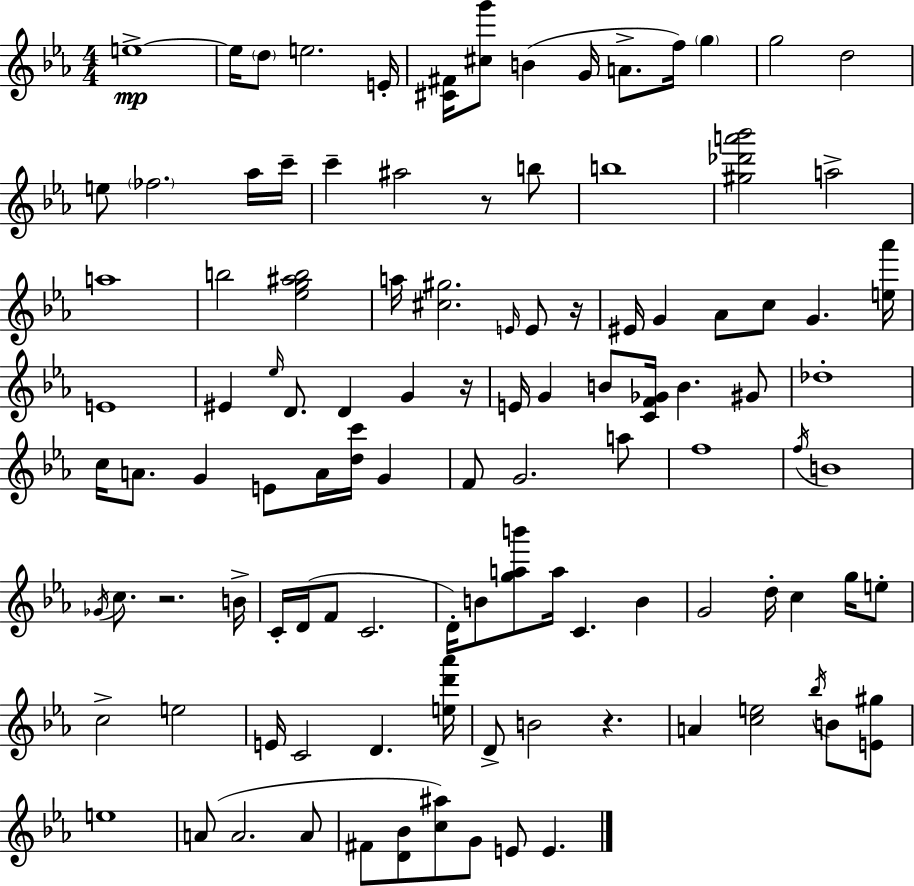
{
  \clef treble
  \numericTimeSignature
  \time 4/4
  \key c \minor
  e''1->~\mp | e''16 \parenthesize d''8 e''2. e'16-. | <cis' fis'>16 <cis'' g'''>8 b'4( g'16 a'8.-> f''16) \parenthesize g''4 | g''2 d''2 | \break e''8 \parenthesize fes''2. aes''16 c'''16-- | c'''4-- ais''2 r8 b''8 | b''1 | <gis'' des''' a''' bes'''>2 a''2-> | \break a''1 | b''2 <ees'' g'' ais'' b''>2 | a''16 <cis'' gis''>2. \grace { e'16 } e'8 r16 | eis'16 g'4 aes'8 c''8 g'4. <e'' aes'''>16 | \break e'1 | eis'4 \grace { ees''16 } d'8. d'4 g'4 r16 | e'16 g'4 b'8 <c' f' ges'>16 b'4. gis'8 | des''1-. | \break c''16 a'8. g'4 e'8 a'16 <d'' c'''>16 g'4 | f'8 g'2. a''8 | f''1 | \acciaccatura { f''16 } b'1 | \break \acciaccatura { ges'16 } c''8. r2. b'16-> | c'16-. d'16( f'8 c'2. | d'16-.) b'8 <g'' a'' b'''>8 a''16 c'4. b'4 | g'2 d''16-. c''4 g''16 e''8-. | \break c''2-> e''2 | e'16 c'2 d'4. <e'' d''' aes'''>16 | d'8-> b'2 r4. | a'4 <c'' e''>2 \acciaccatura { bes''16 } b'8 <e' gis''>8 | \break e''1 | a'8( a'2. a'8 | fis'8 <d' bes'>8 <c'' ais''>8) g'8 e'8 e'4. | \bar "|."
}